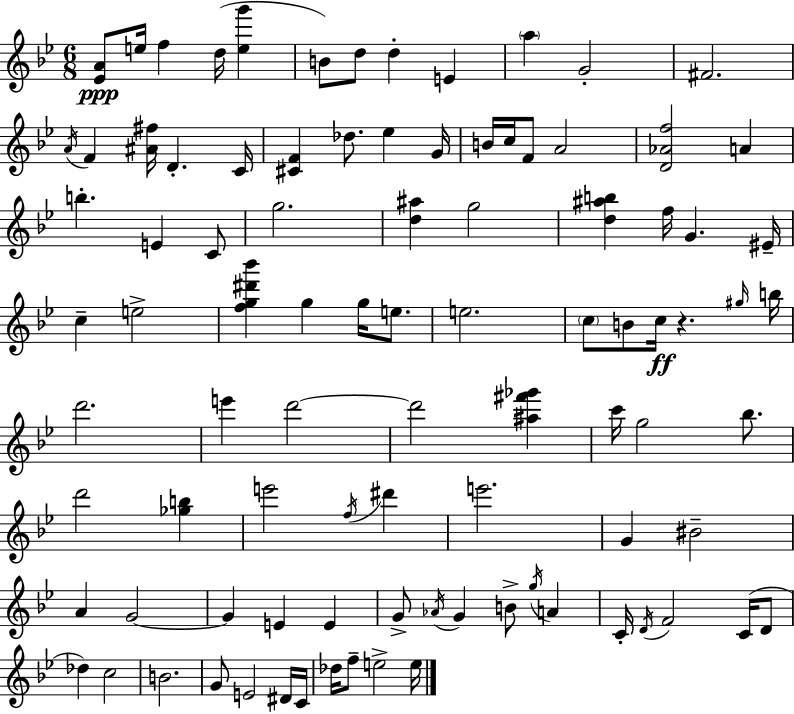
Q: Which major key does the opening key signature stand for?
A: Bb major